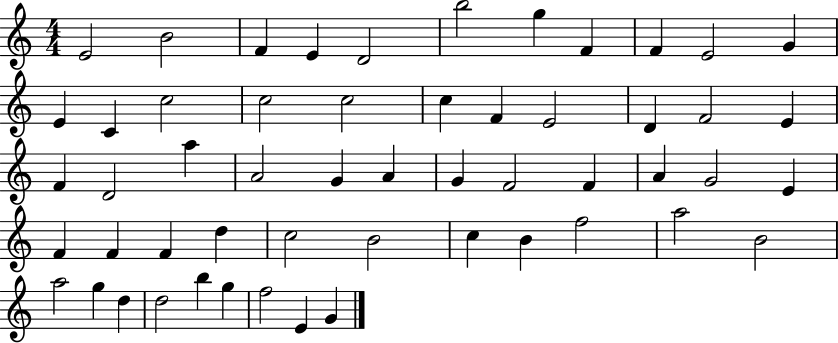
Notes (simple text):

E4/h B4/h F4/q E4/q D4/h B5/h G5/q F4/q F4/q E4/h G4/q E4/q C4/q C5/h C5/h C5/h C5/q F4/q E4/h D4/q F4/h E4/q F4/q D4/h A5/q A4/h G4/q A4/q G4/q F4/h F4/q A4/q G4/h E4/q F4/q F4/q F4/q D5/q C5/h B4/h C5/q B4/q F5/h A5/h B4/h A5/h G5/q D5/q D5/h B5/q G5/q F5/h E4/q G4/q